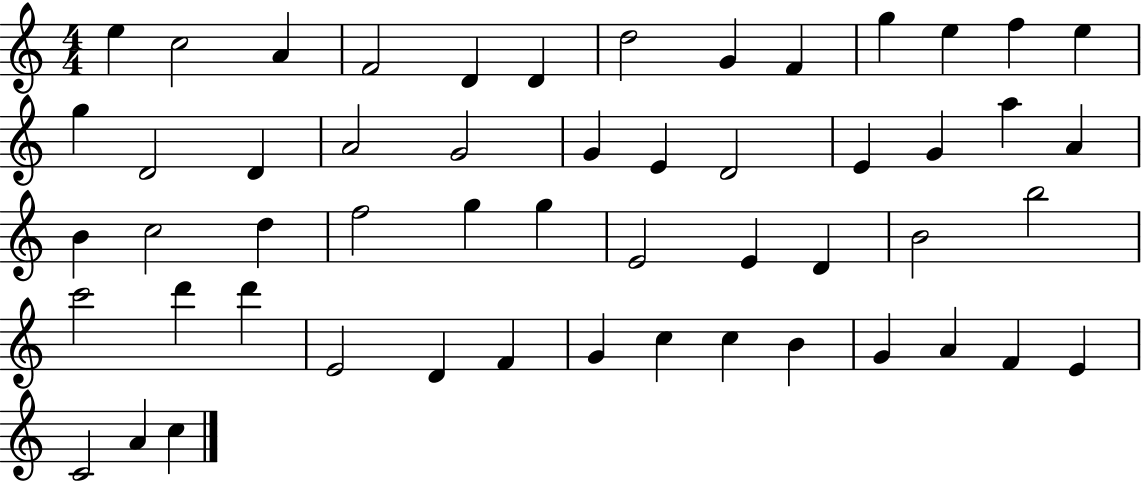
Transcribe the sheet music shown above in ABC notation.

X:1
T:
M:4/4
L:1/8
K:C
e2 c4 A2 | F4 D2 D2 | d4 G2 F2 | g2 e2 f2 e2 |
g2 D4 D2 | A4 G4 | G2 E2 D4 | E2 G2 a2 A2 |
B2 c4 d2 | f4 g2 g2 | E4 E2 D2 | B4 b4 |
c'4 d'2 d'2 | E4 D2 F2 | G2 c2 c2 B2 | G2 A2 F2 E2 |
C4 A2 c2 |]